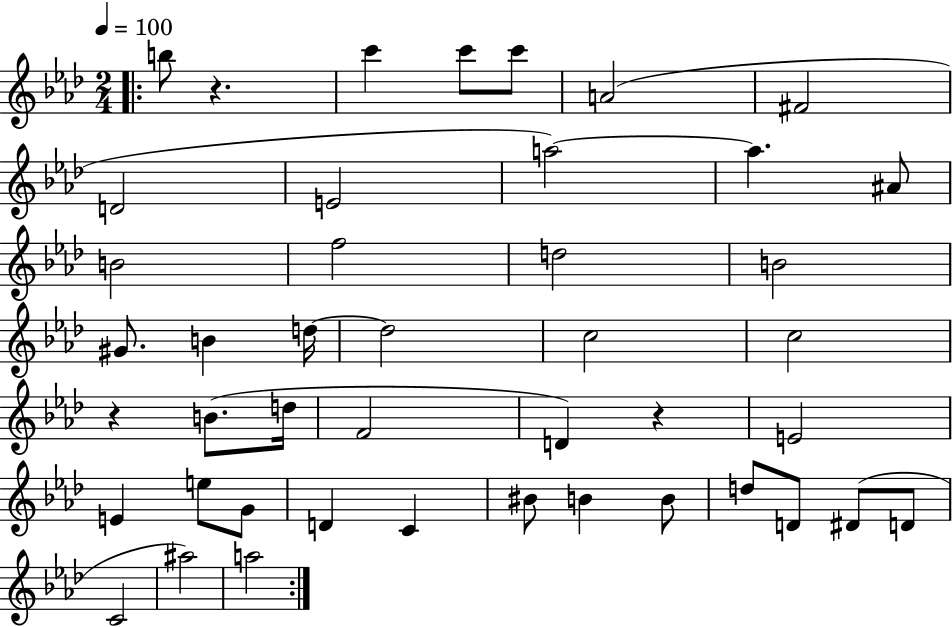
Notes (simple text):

B5/e R/q. C6/q C6/e C6/e A4/h F#4/h D4/h E4/h A5/h A5/q. A#4/e B4/h F5/h D5/h B4/h G#4/e. B4/q D5/s D5/h C5/h C5/h R/q B4/e. D5/s F4/h D4/q R/q E4/h E4/q E5/e G4/e D4/q C4/q B#4/e B4/q B4/e D5/e D4/e D#4/e D4/e C4/h A#5/h A5/h